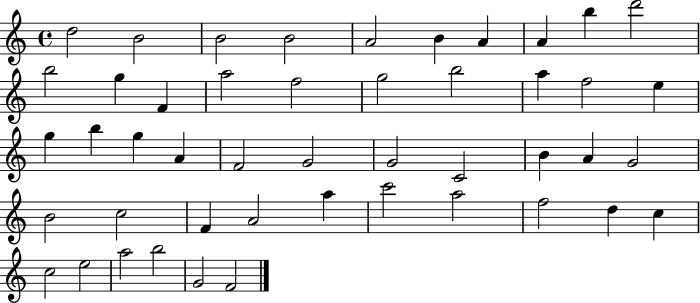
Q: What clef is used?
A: treble